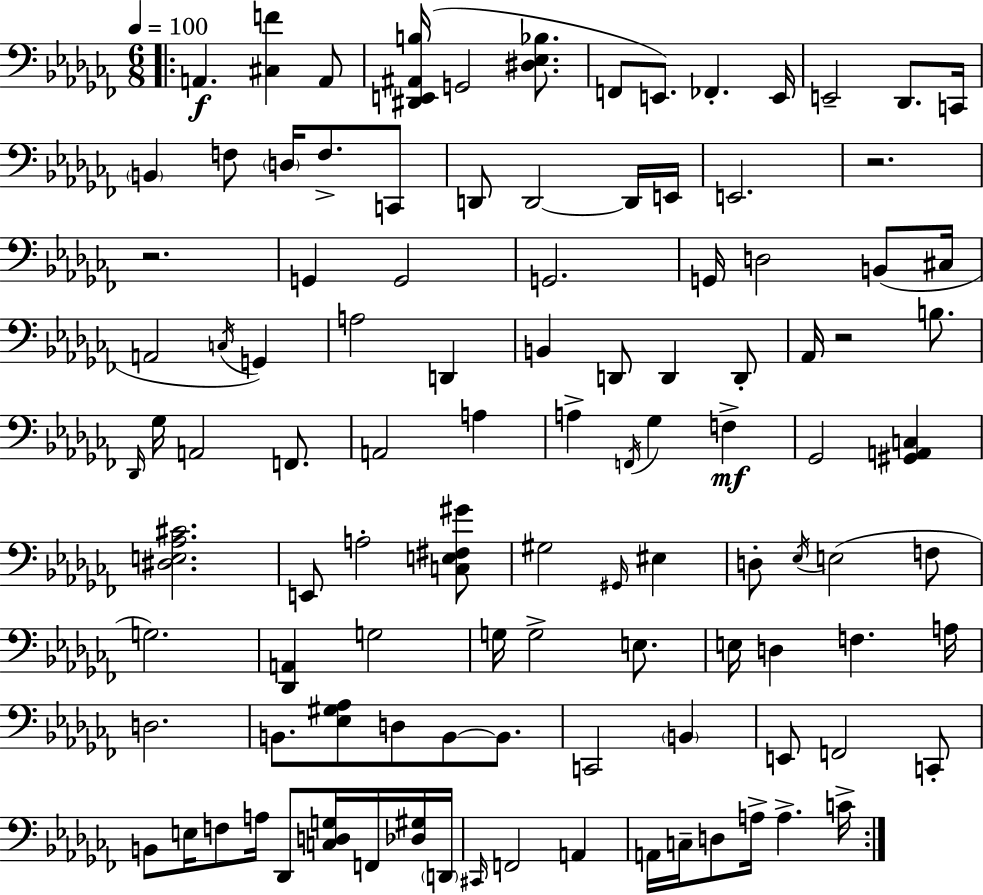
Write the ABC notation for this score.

X:1
T:
M:6/8
L:1/8
Q:1/4=100
K:Abm clef=bass
|: !f!=A,,3 [^C,=F]2 =A,, | ([^D,,=E,,^A,,=B,]/2 =G,,4 [^D,_E,_B,]3/2 | =F,, =E,,3/2) ._F,,3 =E,,/2 | !tenuto!=E,,4 D,,3/2 =C,,/2 |
=B,,2 =F, =D,/2 !accent!=F,3/2 =C,, | =D,, =D,,4- =D,,/2 =E,,/2 | =E,,6 | z6 |
z6 | =G,,2 =G,,4 | =G,,6 | =G,,/2 =D,4 (=B,, ^C,/2 |
=A,,4 {/=C,/2} =G,,2) | =A,4 =D,,2 | =B,,2 =D,, =D,,2 .=D,, | A,,/2 z4 =B,3/2 |
{D,,/2} G,/2 =A,,4 =F,,3/2 | =A,,4 =A,2 | !accent!=A,2 {/=F,,/2} G,2 !mf!!accent!=F,2 | G,,4 [^G,,=A,,=C,]2 |
[^D,=E,A,^C]6 | =E,, .=A,4 [=C,=E,^F,^G] | ^G,4 {^G,,/2} ^E,2 | .=D, {/E,/2} (=E,4 =F, |
=G,6) | [D,,=A,,]2 =G,4 | =G,/2 !accent!=G,4 =E,3/2 | =E,/2 =D,2 =F,3 =A,/2 |
=D,6 | =B,,3/2 [E,^G,A,] =D, =B,,- =B,,3/2 | =C,,4 =B,,2 | =E,, =F,,4 .=C,, |
=B,, =E,/2 =F, =A,/2 D,, [=C,=D,=G,]/2 =F,,/2 [_D,^G,]/2 =D,,/2 | {^C,,/2} =F,,4 =A,,2 | =A,,/2 !tenuto!=C,/2 =D, !accent!=A,/2 !accent!=A,3 !accent!=C/2 :|